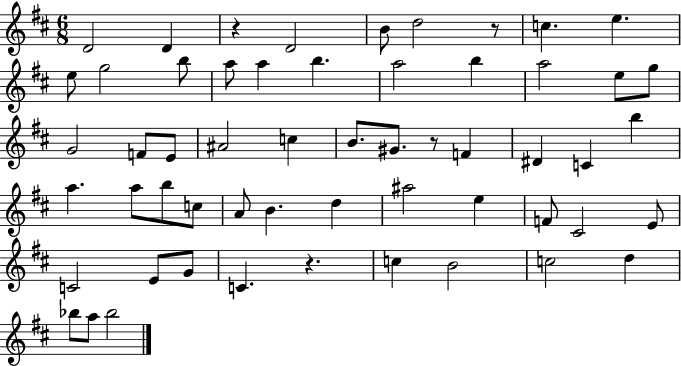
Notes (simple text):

D4/h D4/q R/q D4/h B4/e D5/h R/e C5/q. E5/q. E5/e G5/h B5/e A5/e A5/q B5/q. A5/h B5/q A5/h E5/e G5/e G4/h F4/e E4/e A#4/h C5/q B4/e. G#4/e. R/e F4/q D#4/q C4/q B5/q A5/q. A5/e B5/e C5/e A4/e B4/q. D5/q A#5/h E5/q F4/e C#4/h E4/e C4/h E4/e G4/e C4/q. R/q. C5/q B4/h C5/h D5/q Bb5/e A5/e Bb5/h